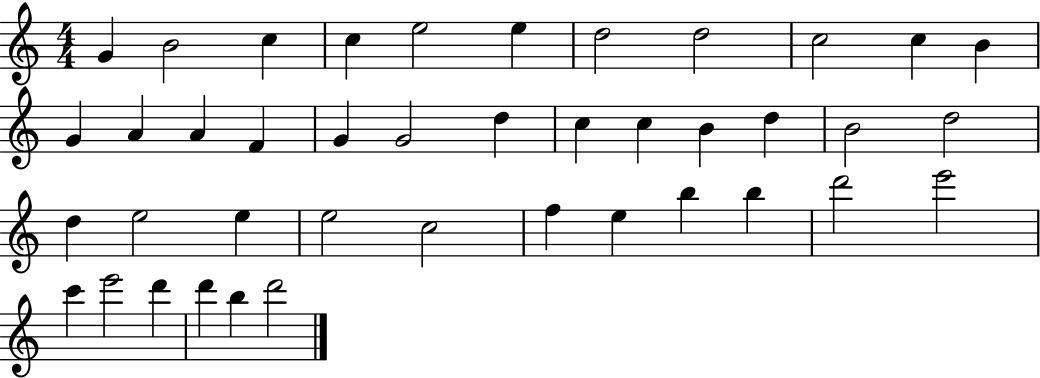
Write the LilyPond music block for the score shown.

{
  \clef treble
  \numericTimeSignature
  \time 4/4
  \key c \major
  g'4 b'2 c''4 | c''4 e''2 e''4 | d''2 d''2 | c''2 c''4 b'4 | \break g'4 a'4 a'4 f'4 | g'4 g'2 d''4 | c''4 c''4 b'4 d''4 | b'2 d''2 | \break d''4 e''2 e''4 | e''2 c''2 | f''4 e''4 b''4 b''4 | d'''2 e'''2 | \break c'''4 e'''2 d'''4 | d'''4 b''4 d'''2 | \bar "|."
}